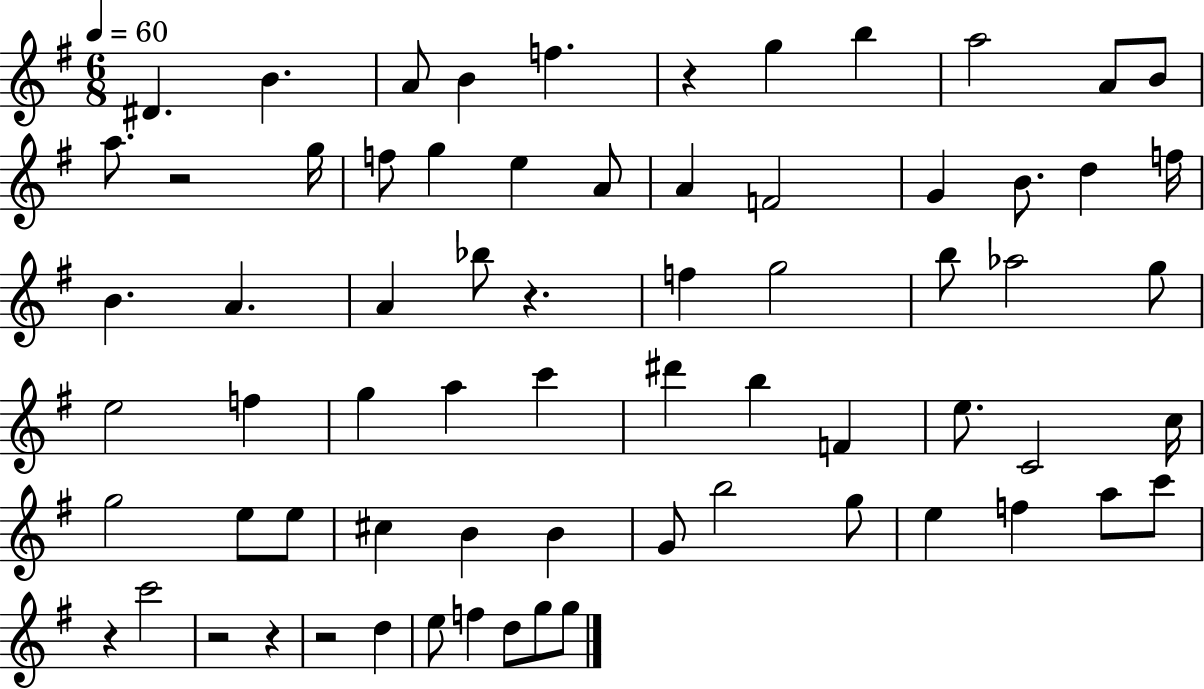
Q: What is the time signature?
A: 6/8